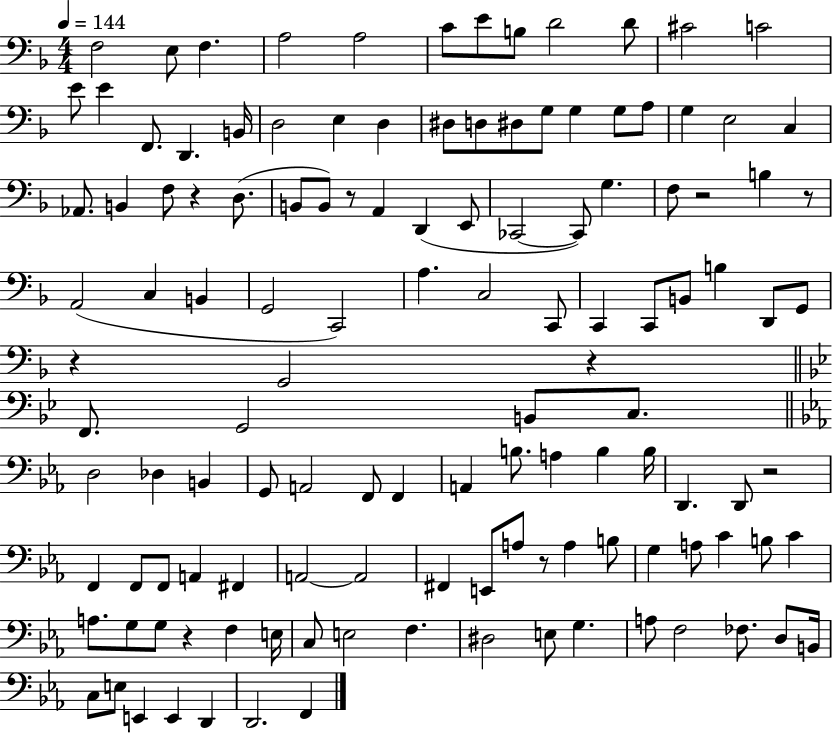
{
  \clef bass
  \numericTimeSignature
  \time 4/4
  \key f \major
  \tempo 4 = 144
  f2 e8 f4. | a2 a2 | c'8 e'8 b8 d'2 d'8 | cis'2 c'2 | \break e'8 e'4 f,8. d,4. b,16 | d2 e4 d4 | dis8 d8 dis8 g8 g4 g8 a8 | g4 e2 c4 | \break aes,8. b,4 f8 r4 d8.( | b,8 b,8) r8 a,4 d,4( e,8 | ces,2~ ces,8) g4. | f8 r2 b4 r8 | \break a,2( c4 b,4 | g,2 c,2) | a4. c2 c,8 | c,4 c,8 b,8 b4 d,8 g,8 | \break r4 g,2 r4 | \bar "||" \break \key bes \major f,8. g,2 b,8 c8. | \bar "||" \break \key c \minor d2 des4 b,4 | g,8 a,2 f,8 f,4 | a,4 b8. a4 b4 b16 | d,4. d,8 r2 | \break f,4 f,8 f,8 a,4 fis,4 | a,2~ a,2 | fis,4 e,8 a8 r8 a4 b8 | g4 a8 c'4 b8 c'4 | \break a8. g8 g8 r4 f4 e16 | c8 e2 f4. | dis2 e8 g4. | a8 f2 fes8. d8 b,16 | \break c8 e8 e,4 e,4 d,4 | d,2. f,4 | \bar "|."
}